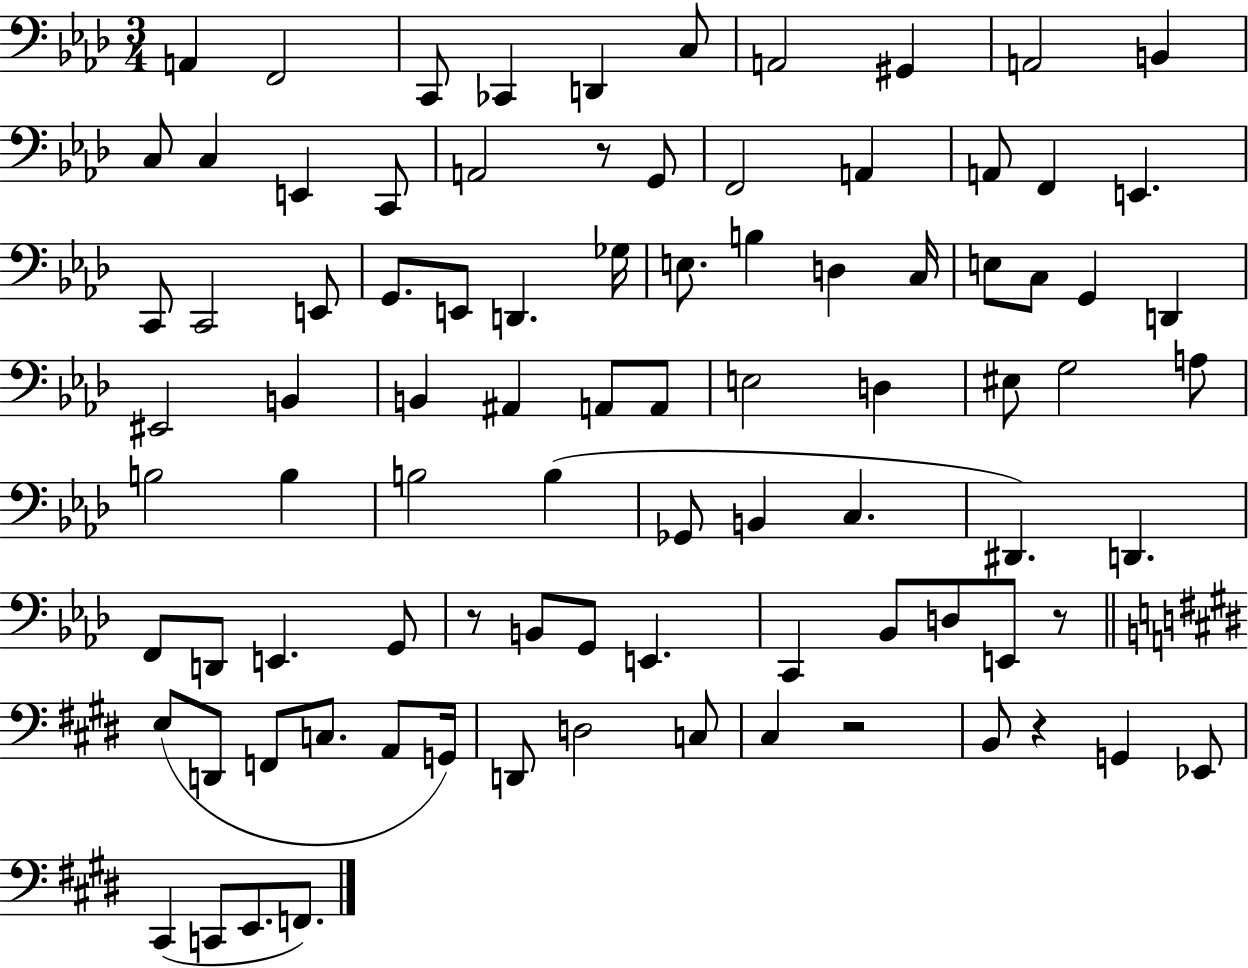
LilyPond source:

{
  \clef bass
  \numericTimeSignature
  \time 3/4
  \key aes \major
  a,4 f,2 | c,8 ces,4 d,4 c8 | a,2 gis,4 | a,2 b,4 | \break c8 c4 e,4 c,8 | a,2 r8 g,8 | f,2 a,4 | a,8 f,4 e,4. | \break c,8 c,2 e,8 | g,8. e,8 d,4. ges16 | e8. b4 d4 c16 | e8 c8 g,4 d,4 | \break eis,2 b,4 | b,4 ais,4 a,8 a,8 | e2 d4 | eis8 g2 a8 | \break b2 b4 | b2 b4( | ges,8 b,4 c4. | dis,4.) d,4. | \break f,8 d,8 e,4. g,8 | r8 b,8 g,8 e,4. | c,4 bes,8 d8 e,8 r8 | \bar "||" \break \key e \major e8( d,8 f,8 c8. a,8 g,16) | d,8 d2 c8 | cis4 r2 | b,8 r4 g,4 ees,8 | \break cis,4( c,8 e,8. f,8.) | \bar "|."
}